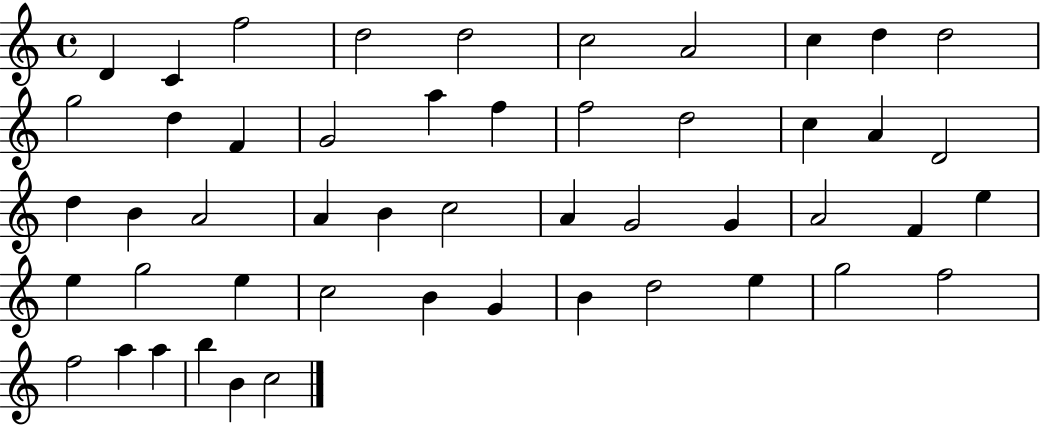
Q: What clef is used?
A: treble